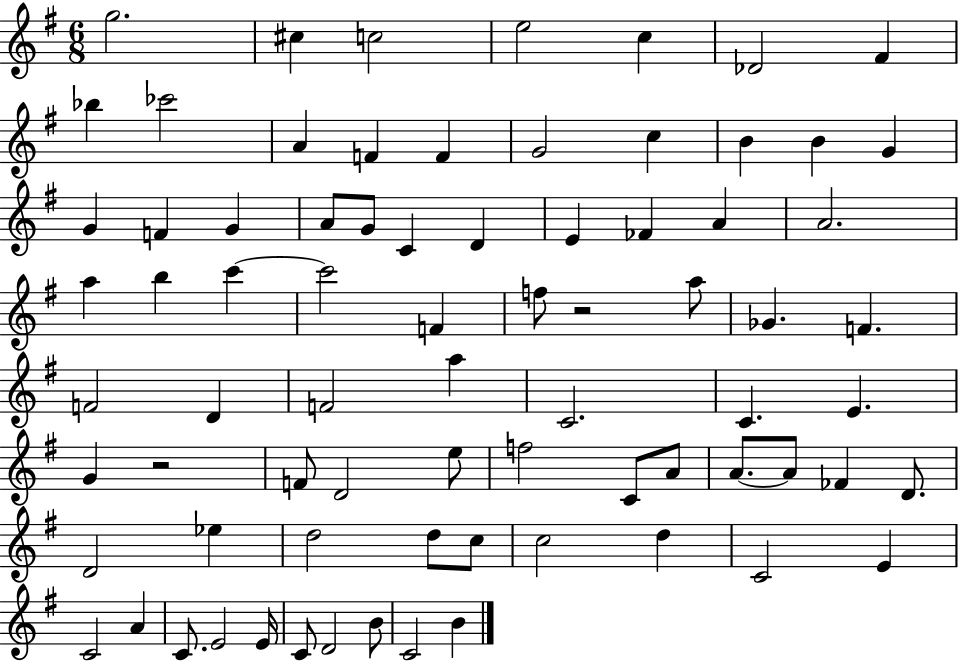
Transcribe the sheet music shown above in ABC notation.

X:1
T:
M:6/8
L:1/8
K:G
g6 | ^c2 =c4 | e4 c2 | _D4 F2 |
_b2 _c'4 | A2 =F2 =F2 | G4 c2 | B2 B2 G2 |
G2 =F2 G2 | A G C2 D2 | E2 _F2 A2 | A6 |
a2 b2 c'2- | c'4 =F2 | =f z4 a | _G3 =F3 |
=F4 D2 | =F4 a2 | C6 | C3 E3 |
G2 z4 | =F D4 e | =f4 C A | A3/2- A _F2 D3/2 |
D4 _e2 | d4 d c | c4 d2 | C4 E2 |
C4 A2 | C3/2 E4 E/2 | C D4 B | C4 B2 |]